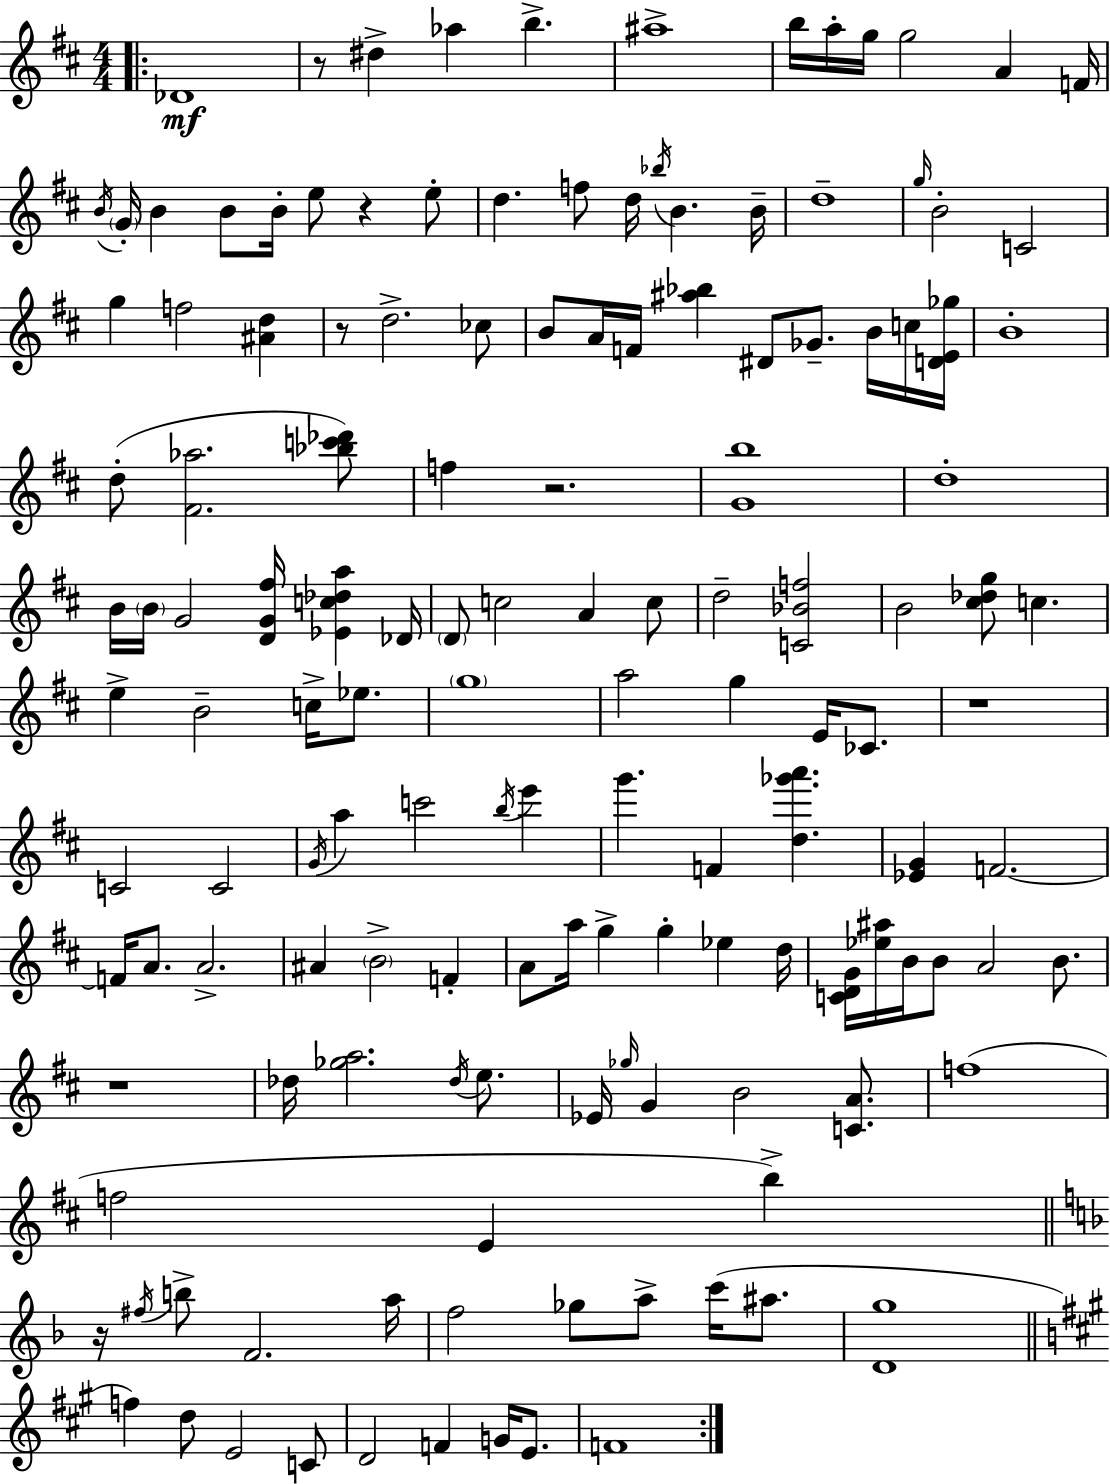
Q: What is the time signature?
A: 4/4